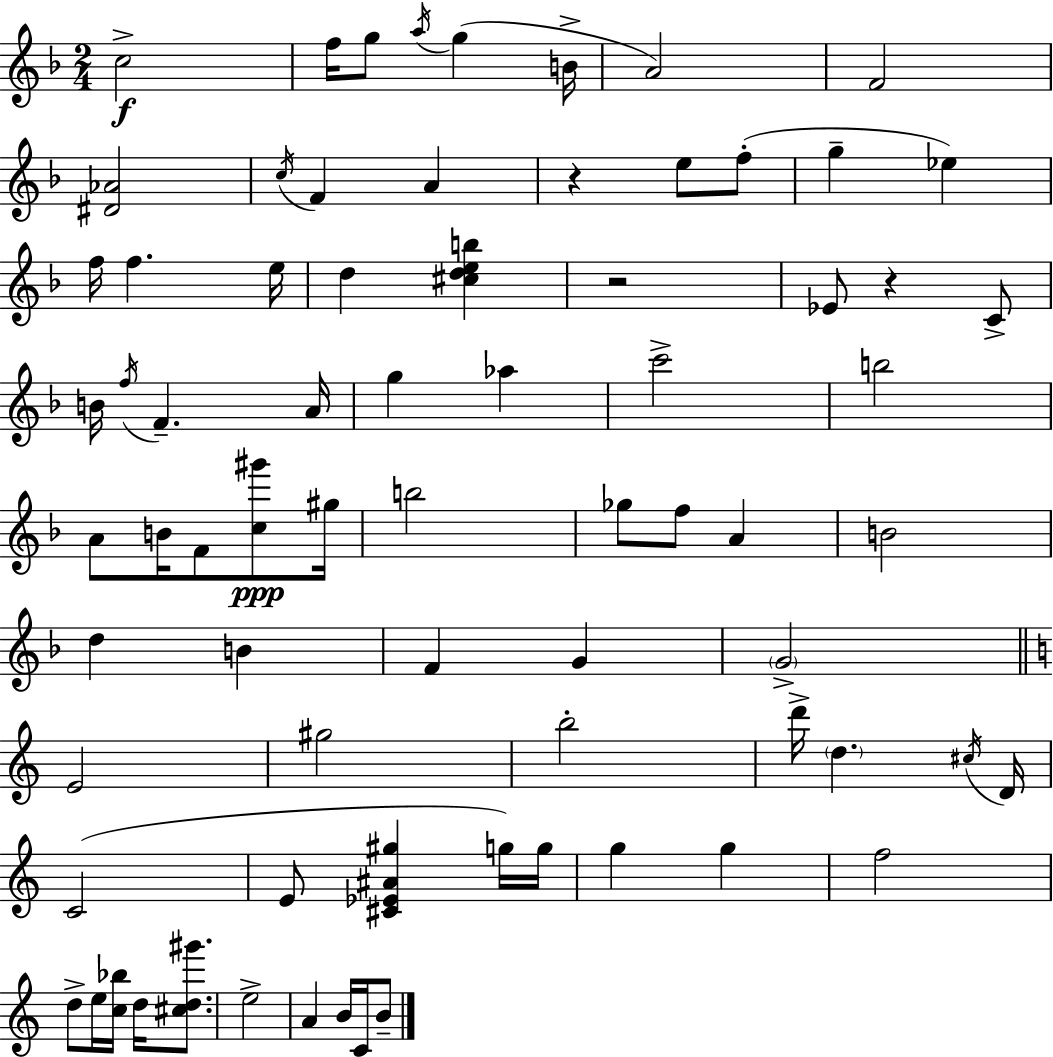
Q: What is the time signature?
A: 2/4